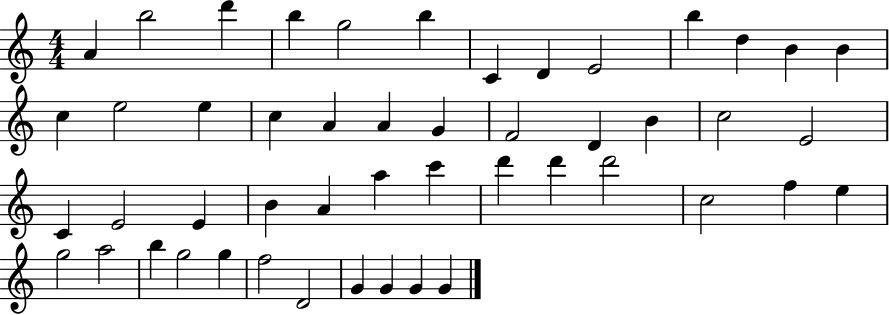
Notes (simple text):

A4/q B5/h D6/q B5/q G5/h B5/q C4/q D4/q E4/h B5/q D5/q B4/q B4/q C5/q E5/h E5/q C5/q A4/q A4/q G4/q F4/h D4/q B4/q C5/h E4/h C4/q E4/h E4/q B4/q A4/q A5/q C6/q D6/q D6/q D6/h C5/h F5/q E5/q G5/h A5/h B5/q G5/h G5/q F5/h D4/h G4/q G4/q G4/q G4/q